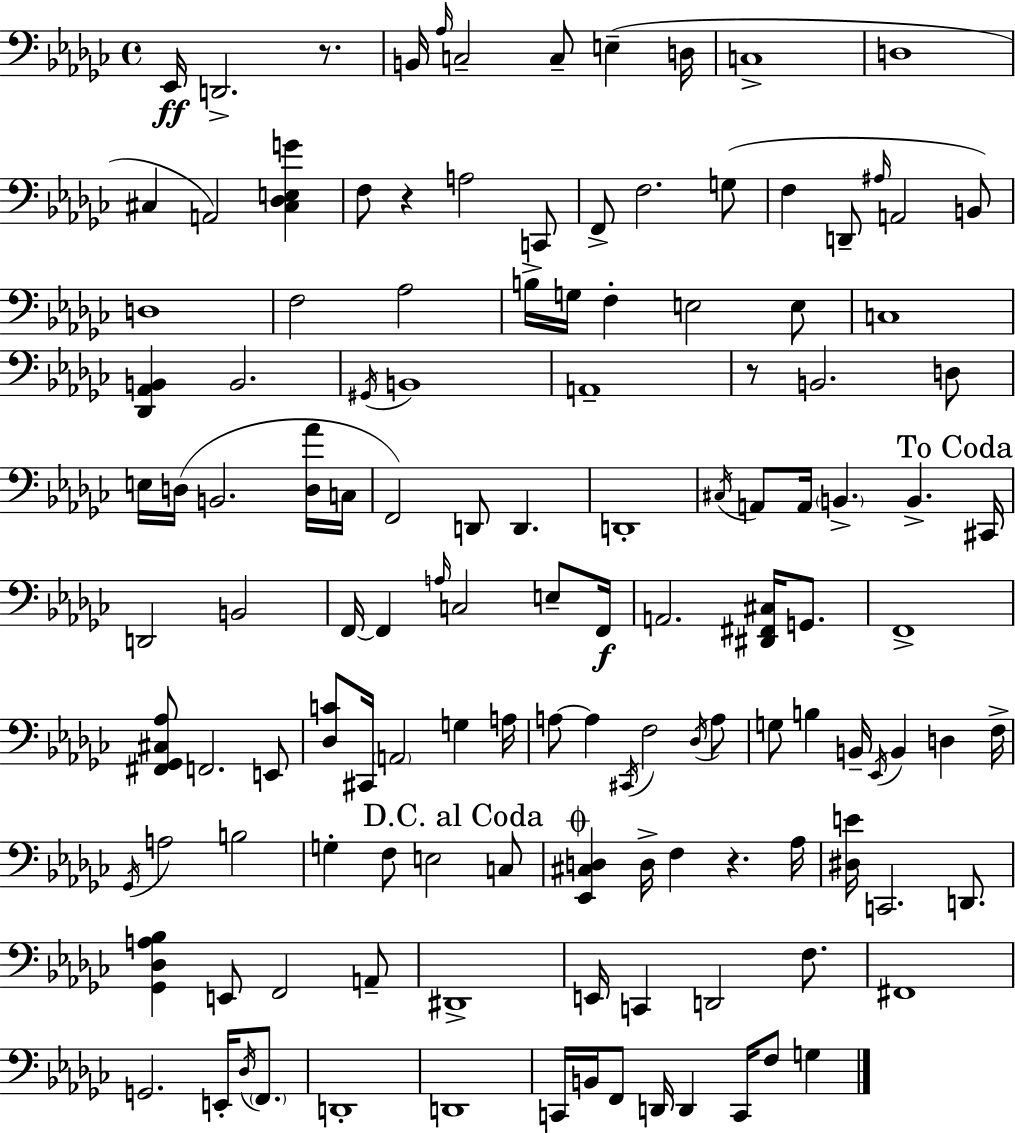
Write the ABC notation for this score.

X:1
T:
M:C
L:1/8
K:Ebm clef=bass
!ff!E,,/2 !accent!=D,,6 z3/2 | =B,,/2 {A,/2} !tenuto!=C,4 !tenuto!=C, (!tenuto!=E,2 =D,/2 | !accent!=C,8 | =D,8 |
^C,2 =A,,4) [^C,D,=E,=G]2 | F, z2 =A,4 =C,, | !accent!F,, F,6 (=G, | F,2 !tenuto!=D,, {^A,/2} =A,,4 =B,,) |
=D,8 | F,4 A,4 | !accent!=B,/2 =G,/2 .F,2 =E,4 =E, | =C,8 |
[D,,A,,=B,,]2 =B,,6 | {/^G,,/2} =B,,8 | !tenuto!=A,,8 | z =B,,6 =D, |
=E,/2 (=D,/2 =B,,6 [=D,A]/2 =C,/2 | F,,4) =D,, =D,,3 | .=D,,8 | {/^C,/2} =A,, =A,,/2 !accent!=B,,3 !accent!=B,,3 ^C,,/2 "^To Coda"|
=D,,4 =B,,4 | F,,/2- F,,2 {=A,/2} =C,4 !tenuto!=E, !f!F,,/2 | =A,,6 [^D,,^F,,^C,]/2 =G,,3/2 | !accent!F,,8 |
[^F,,G,,^C,A,] =F,,6 =E,, | [D,=C] ^C,,/2 =A,,4 =G,2 =A,/2 | =A,- =A,2 {/^C,,/2} F,4 {/D,/2} =A, | =G, =B,2 !tenuto!=B,,/2 {/E,,/2} =B,,2 =D,2 !accent!F,/2 |
{/G,,/2} =A,4 =B,4 | .=G,2 F, =E,4 =C, "^D.C. al Coda"| !coda![E,,^C,=D,]2 !accent!=D,/2 F,2 z3 A,/2 | [^D,=E]/2 =C,,6 =D,,3/2 |
[G,,D,=A,B,]2 =E,, F,,4 !tenuto!=A,, | !accent!^D,,8 | =E,,/2 =C,,2 =D,,4 F,3/2 | ^F,,8 |
=G,,6 .=E,,/2 {/D,/2} F,,3/2 | .=D,,8 | =D,,8 | =C,,/2 =B,,/2 F,, =D,,/2 =D,,2 =C,,/2 F, =G,2 |]